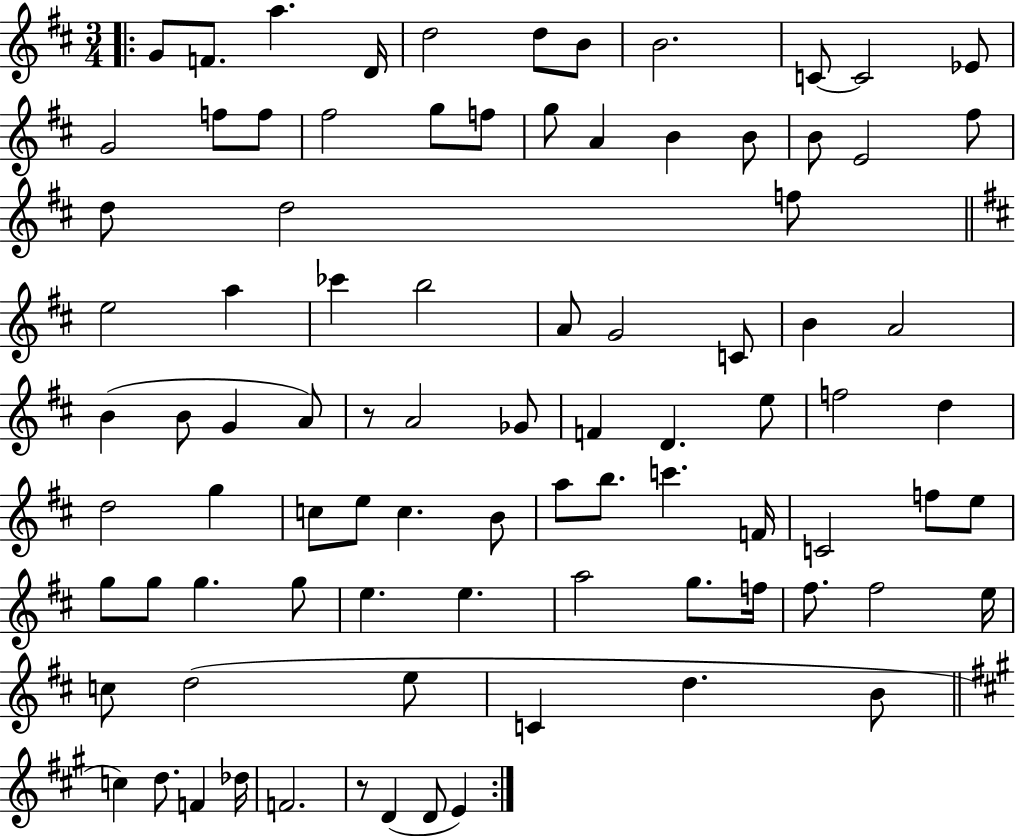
{
  \clef treble
  \numericTimeSignature
  \time 3/4
  \key d \major
  \repeat volta 2 { \bar ".|:" g'8 f'8. a''4. d'16 | d''2 d''8 b'8 | b'2. | c'8~ c'2 ees'8 | \break g'2 f''8 f''8 | fis''2 g''8 f''8 | g''8 a'4 b'4 b'8 | b'8 e'2 fis''8 | \break d''8 d''2 f''8 | \bar "||" \break \key d \major e''2 a''4 | ces'''4 b''2 | a'8 g'2 c'8 | b'4 a'2 | \break b'4( b'8 g'4 a'8) | r8 a'2 ges'8 | f'4 d'4. e''8 | f''2 d''4 | \break d''2 g''4 | c''8 e''8 c''4. b'8 | a''8 b''8. c'''4. f'16 | c'2 f''8 e''8 | \break g''8 g''8 g''4. g''8 | e''4. e''4. | a''2 g''8. f''16 | fis''8. fis''2 e''16 | \break c''8 d''2( e''8 | c'4 d''4. b'8 | \bar "||" \break \key a \major c''4) d''8. f'4 des''16 | f'2. | r8 d'4( d'8 e'4) | }
}